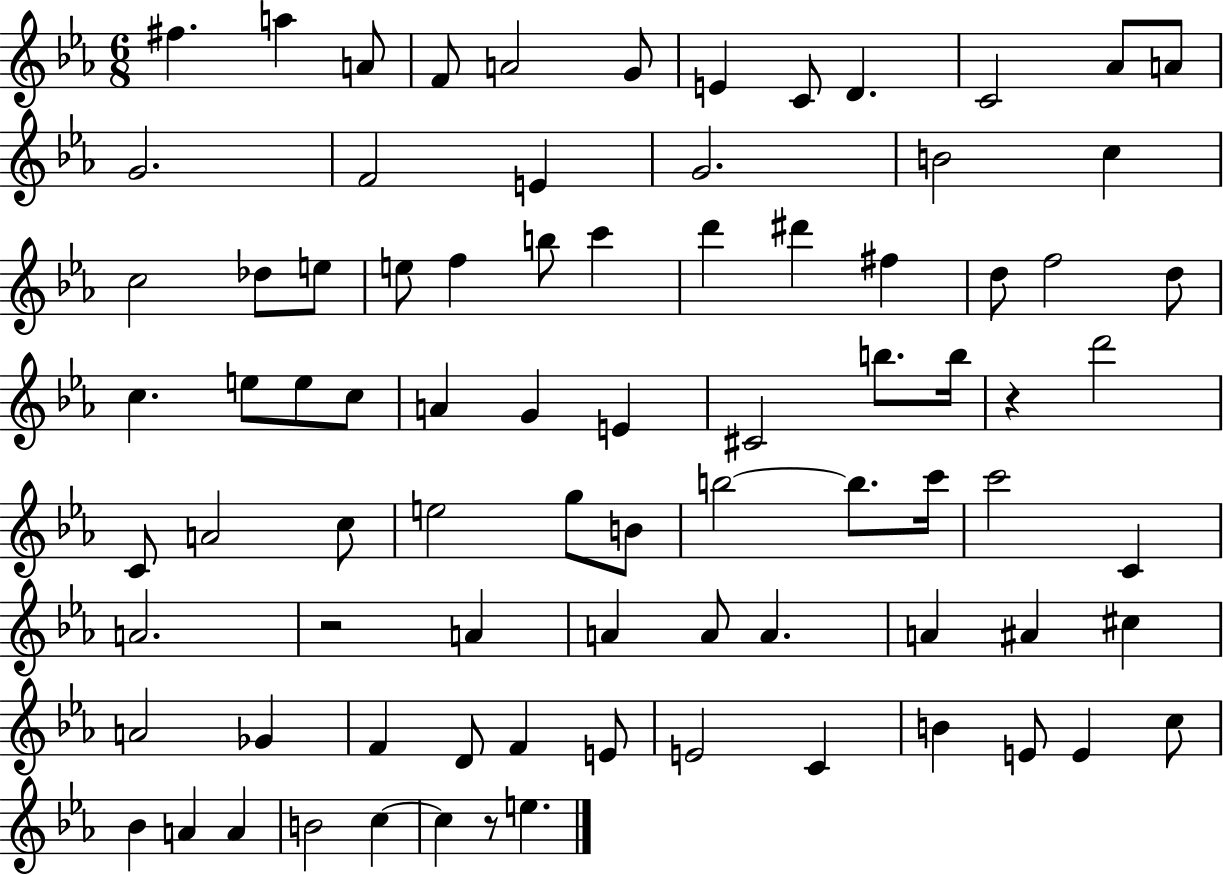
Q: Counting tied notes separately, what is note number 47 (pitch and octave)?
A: G5